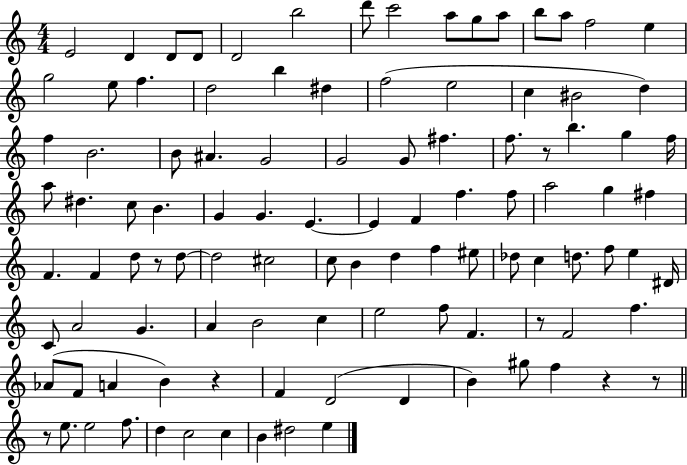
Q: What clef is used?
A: treble